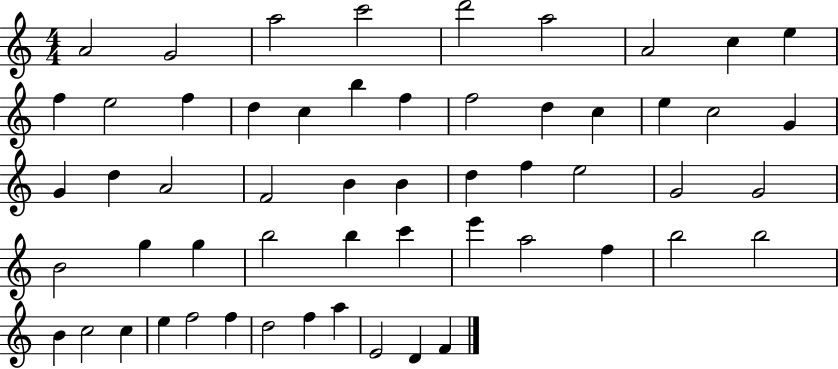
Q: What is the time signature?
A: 4/4